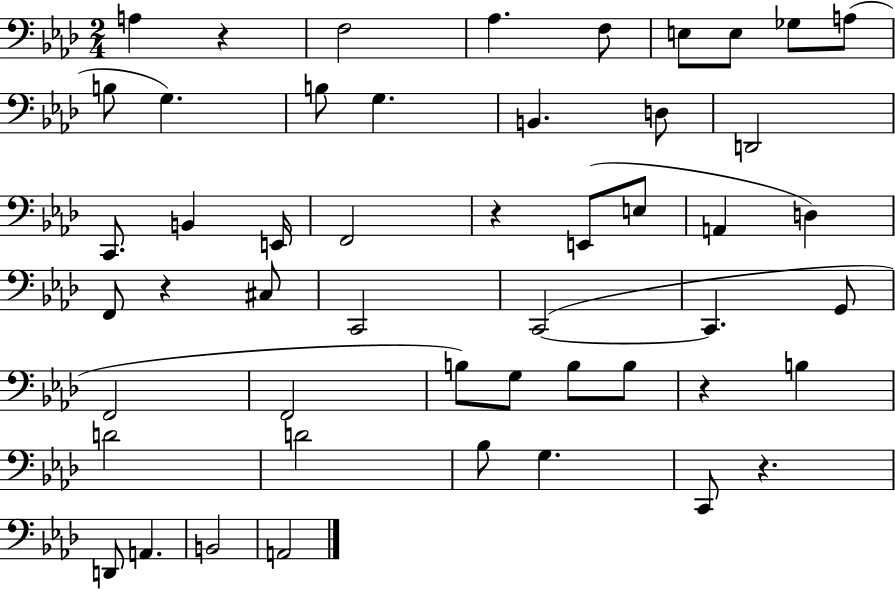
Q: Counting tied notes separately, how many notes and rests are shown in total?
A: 50